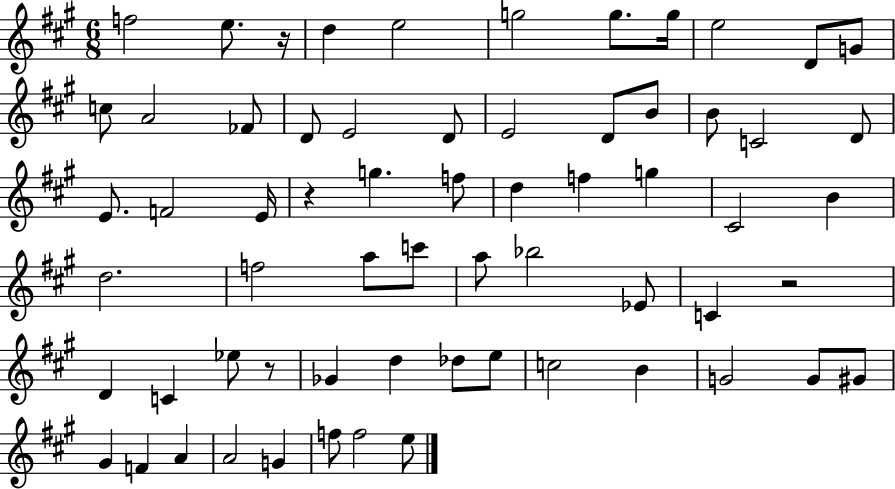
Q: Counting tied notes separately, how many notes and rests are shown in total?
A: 64